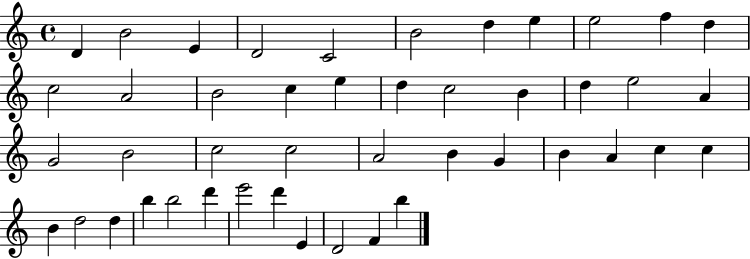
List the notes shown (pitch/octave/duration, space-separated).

D4/q B4/h E4/q D4/h C4/h B4/h D5/q E5/q E5/h F5/q D5/q C5/h A4/h B4/h C5/q E5/q D5/q C5/h B4/q D5/q E5/h A4/q G4/h B4/h C5/h C5/h A4/h B4/q G4/q B4/q A4/q C5/q C5/q B4/q D5/h D5/q B5/q B5/h D6/q E6/h D6/q E4/q D4/h F4/q B5/q